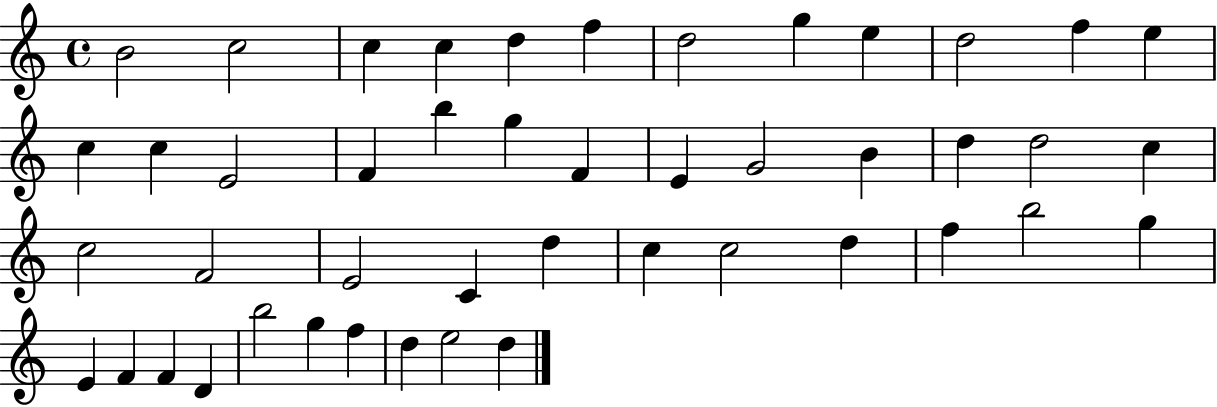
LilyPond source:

{
  \clef treble
  \time 4/4
  \defaultTimeSignature
  \key c \major
  b'2 c''2 | c''4 c''4 d''4 f''4 | d''2 g''4 e''4 | d''2 f''4 e''4 | \break c''4 c''4 e'2 | f'4 b''4 g''4 f'4 | e'4 g'2 b'4 | d''4 d''2 c''4 | \break c''2 f'2 | e'2 c'4 d''4 | c''4 c''2 d''4 | f''4 b''2 g''4 | \break e'4 f'4 f'4 d'4 | b''2 g''4 f''4 | d''4 e''2 d''4 | \bar "|."
}